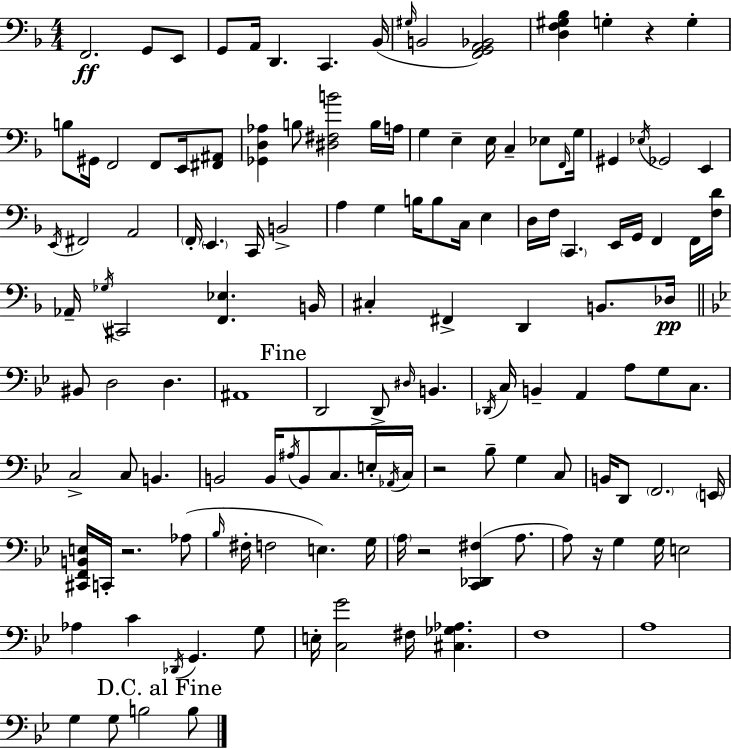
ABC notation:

X:1
T:
M:4/4
L:1/8
K:Dm clef=bass
!ff!F,,6 G,, E,, | G,, A,,/2 D,,3 C,,3 (B,,/2 | {^G,/2} =B,,4 [F,,=G,,A,,_B,,]4) | [D,F,^G,B,]2 .=G,2 z2 .=G,2 |
=B, ^G,,/2 F,,4 F,, E,,/2 [^F,,^A,,] | [_G,,D,_A,]2 =B, [^D,^F,=B]4 =B,/2 =A,/2 | G,2 !tenuto!E,2 E,/2 !tenuto!C,2 _E, {F,,/2} G,/2 | ^G,,2 {/_E,/2} _G,,4 =E,,2 |
{/E,,/2} ^F,,4 A,,4 | .F,,/2 E,,3 C,,/2 !accent!=B,,4 | A,2 G,2 =B,/2 =B, C,/2 E,2 | D,/2 F,/2 C,,3 E,,/2 G,,/2 F,,2 F,,/2 [F,D]/2 |
!tenuto!_A,,/2 {/_G,/2} ^C,,4 [F,,_E,]3 =B,,/2 | .^C,2 !accent!^F,,2 D,,2 =B,,3/2 !pp!_D,/2 ||
K:Gm clef=bass
^B,, D,4 D,3 | ^A,,8 "^Fine"| D,,4 !accent!D,, {^D,/2} =B,,3 | {/_D,,/2} C,/2 !tenuto!=B,,2 A,,2 A, G, C,3/2 |
!accent!C,4 C, =B,,3 | =B,,4 =B,,/2 {/^A,/2} =B,, C,3/2 .=E,/2 {/_A,,/2} C,/2 | z4 !tenuto!B, G,2 C, | =B,,/2 D,, F,,6 =E,,/2 |
[^C,,F,,=B,,=E,]/2 .=C,,/2 z6 (_A, | {B,/2} .^F,/2 =F,4 =E,3) G,/2 | A,/2 z4 ([C,,_D,,^F,]2 A,3/2 | A,) z/2 G,2 G,/2 =E,4 |
_A,2 C2 {/_D,,/2} G,,3 G, | .=E,/2 [C,G]4 ^F,/2 [^C,_G,_A,]3 | F,8 | A,8 |
G,2 G, =B,4 =B, "^D.C. al Fine"|]